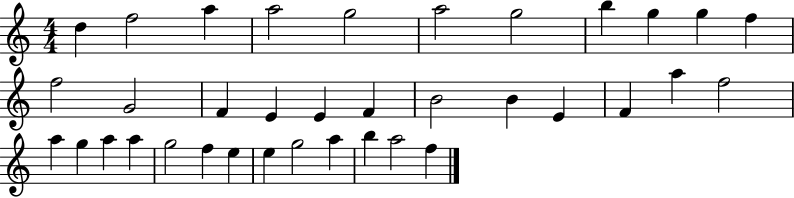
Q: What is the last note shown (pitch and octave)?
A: F5